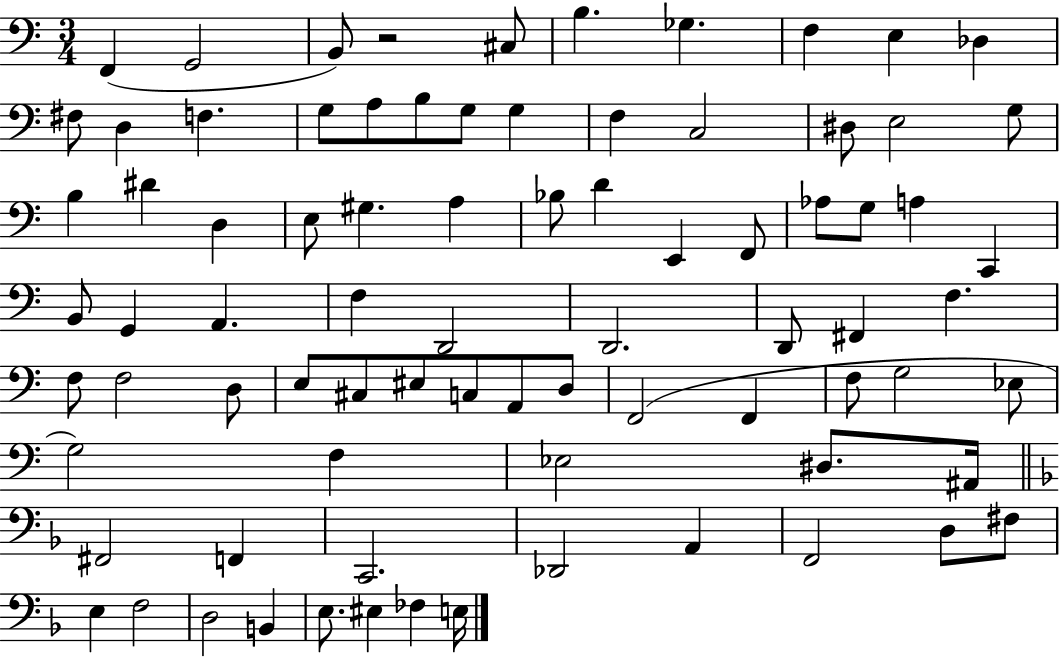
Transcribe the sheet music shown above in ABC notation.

X:1
T:
M:3/4
L:1/8
K:C clef=bass
(F,,2 G,,4 | B,,) z4 ^C, | B,3 _G,3 | F,2 E,2 _D,2 |
^F, D,2 =F,3 | G, A, B, G, G,2 | F,2 C,4 | ^D, E,4 G, |
B,2 ^D2 =D,2 | E, ^G,3 A,2 | _B, D2 E,,2 F,, | _A, G, =A,2 C,,2 |
B,, G,,2 A,,3 | F,2 D,,4 | D,,6 | D,, ^F,,2 =F,3 |
F, F,4 D, | E, ^C, ^E, =C, A,, D, | (F,,4 F,,2 | F, G,4 _E, |
G,4) F,2 | _E,4 ^D,3/2 ^A,,/2 ||
K:F clef=bass
^F,,4 =F,,2 | C,,6 | _D,,4 A,,2 | F,,4 D, ^F, |
E,2 F,4 | D,4 =B,,2 | E,3/2 ^E,2 _F,2 =E,/2 |]